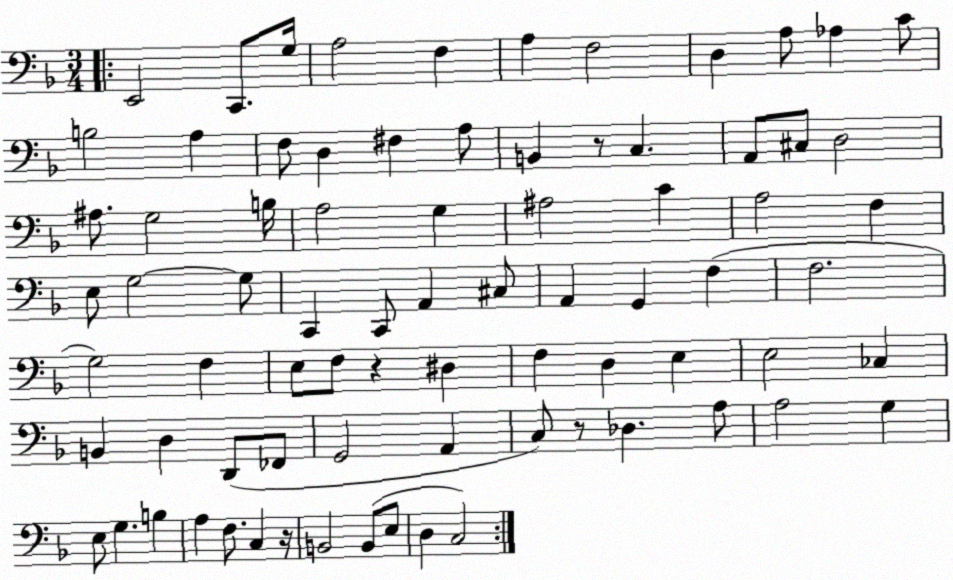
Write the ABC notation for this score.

X:1
T:
M:3/4
L:1/8
K:F clef=bass
|: E,,4 C,,3/2 G,/2 | A,4 F,2 | A,2 F,4 | D,2 A, _A,2 C |
=B,4 A,2 | F, D,2 ^F,2 A, | =B,,2 z C,3 | A,, ^C, D,4 |
^A,3/2 G,4 =B,/2 | A,4 G,2 | ^A,4 C2 | A,4 F,2 |
E, G,4- G, | C,,2 C,, A,,2 ^C, | A,,2 G,,2 (F,2 | F,6 |
G,4) F,2 | E, F, z2 ^D,2 | F,2 D,2 E,2 | E,4 _C,2 |
=B,,2 D,2 (D,, _F,, | G,,4 A,,2 | C,) z _D,3 A, | A,4 G,2 |
E, G,3 =B,2 | A,2 F,3/2 C,2 z/2 | =B,,4 (=B,, E, | D,2 C,4) :|